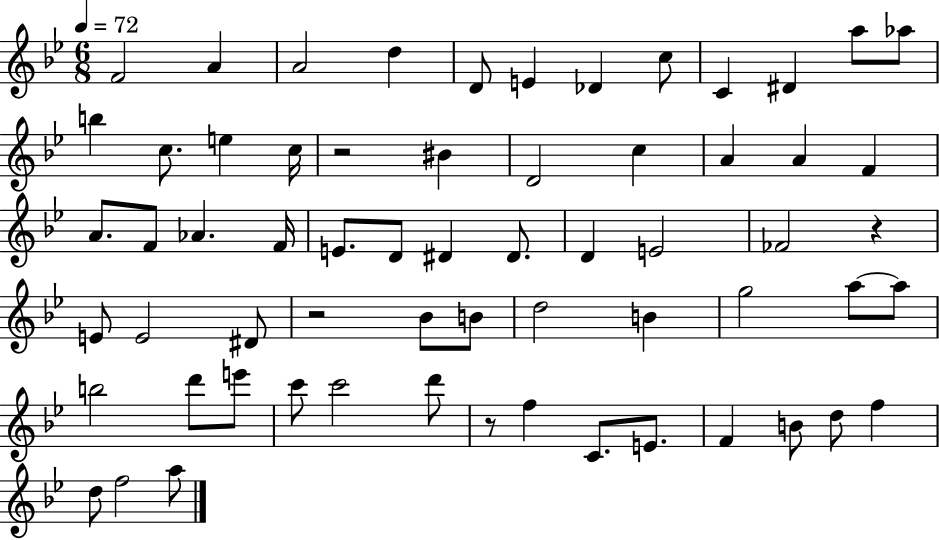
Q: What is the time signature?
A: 6/8